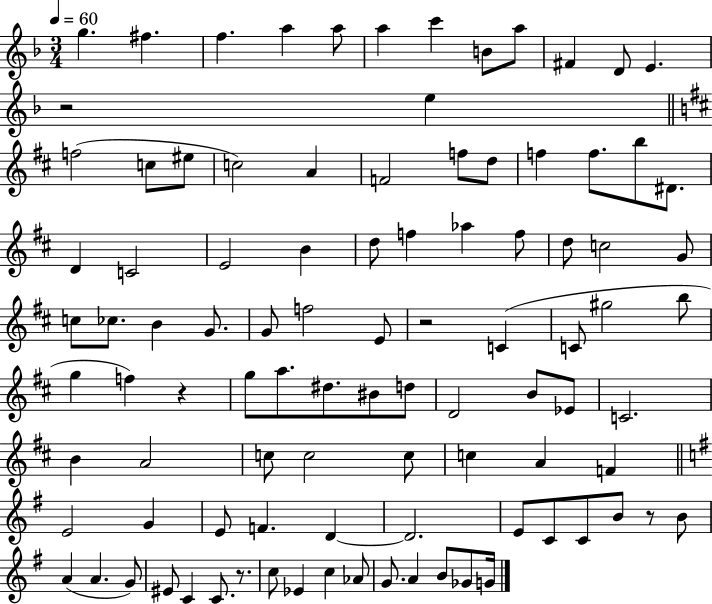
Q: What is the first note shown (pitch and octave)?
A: G5